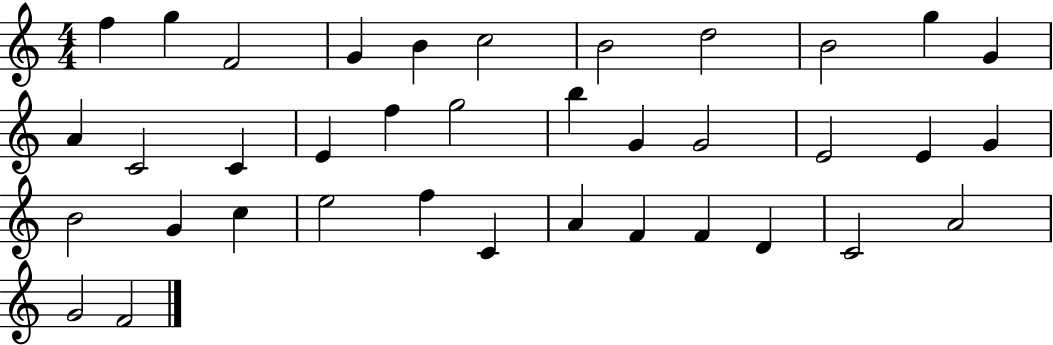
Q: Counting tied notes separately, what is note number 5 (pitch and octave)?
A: B4